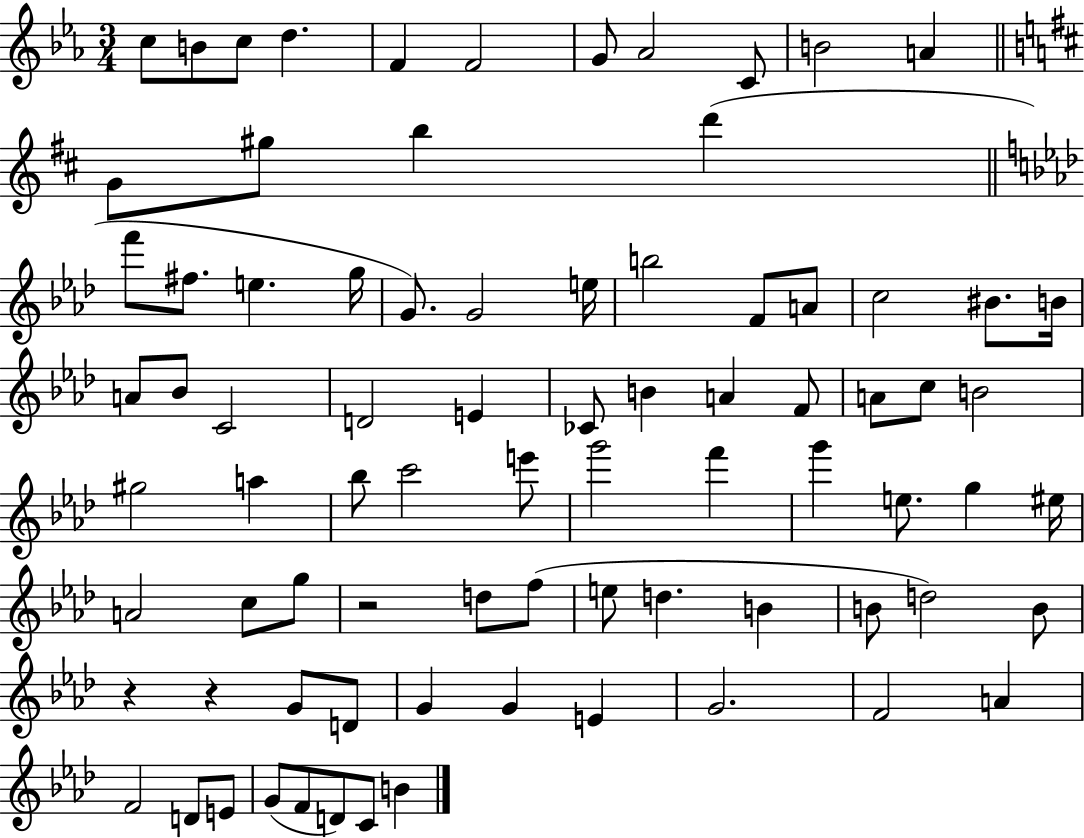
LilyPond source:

{
  \clef treble
  \numericTimeSignature
  \time 3/4
  \key ees \major
  c''8 b'8 c''8 d''4. | f'4 f'2 | g'8 aes'2 c'8 | b'2 a'4 | \break \bar "||" \break \key d \major g'8 gis''8 b''4 d'''4( | \bar "||" \break \key aes \major f'''8 fis''8. e''4. g''16 | g'8.) g'2 e''16 | b''2 f'8 a'8 | c''2 bis'8. b'16 | \break a'8 bes'8 c'2 | d'2 e'4 | ces'8 b'4 a'4 f'8 | a'8 c''8 b'2 | \break gis''2 a''4 | bes''8 c'''2 e'''8 | g'''2 f'''4 | g'''4 e''8. g''4 eis''16 | \break a'2 c''8 g''8 | r2 d''8 f''8( | e''8 d''4. b'4 | b'8 d''2) b'8 | \break r4 r4 g'8 d'8 | g'4 g'4 e'4 | g'2. | f'2 a'4 | \break f'2 d'8 e'8 | g'8( f'8 d'8) c'8 b'4 | \bar "|."
}